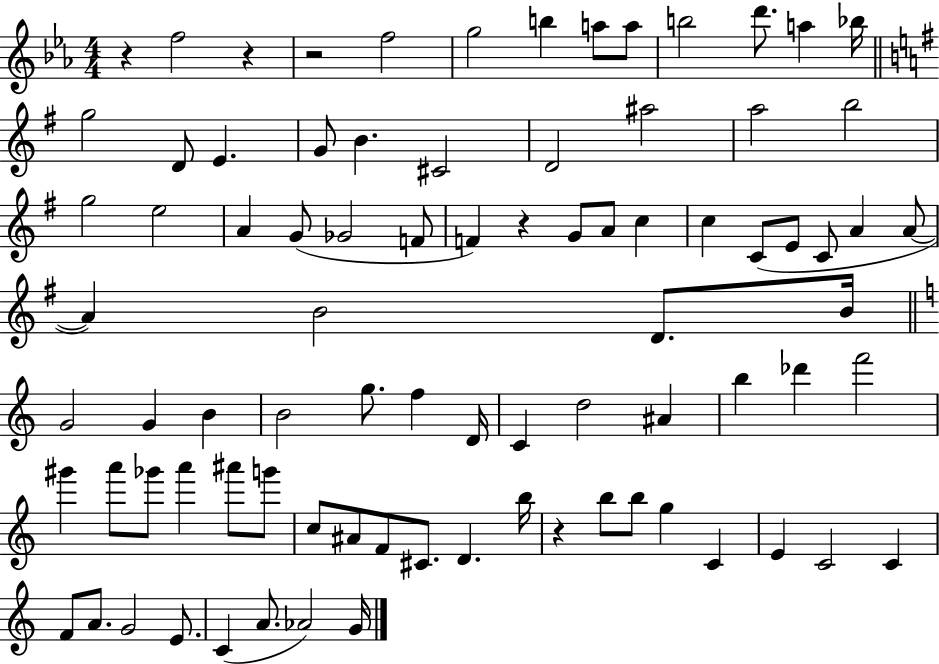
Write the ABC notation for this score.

X:1
T:
M:4/4
L:1/8
K:Eb
z2 f4 z2 | z4 f4 | g4 =b2 =a =a | =b4 d'3/2 =a2 _b/2 ||
K:G
g4 D E3 | G B3 ^C4 | D4 ^a4 | a4 b4 |
g4 e4 | A2 (G _G4 =F | =F2) z2 G A c2 | c2 (C E C A2 A- |
A2) B4 D3/2 B/2 ||
K:C
G4 G2 B2 | B4 g3/2 f2 D/2 | C2 d4 ^A2 | b2 _d'2 f'4 |
^g'2 a' _g' a'2 ^a' =g' | c ^A F ^C3/2 D3 b/2 | z2 b b g2 C2 | E2 C4 C2 |
F A3/2 G4 E3/2 | (C2 A3/2 _A4) G/2 |]